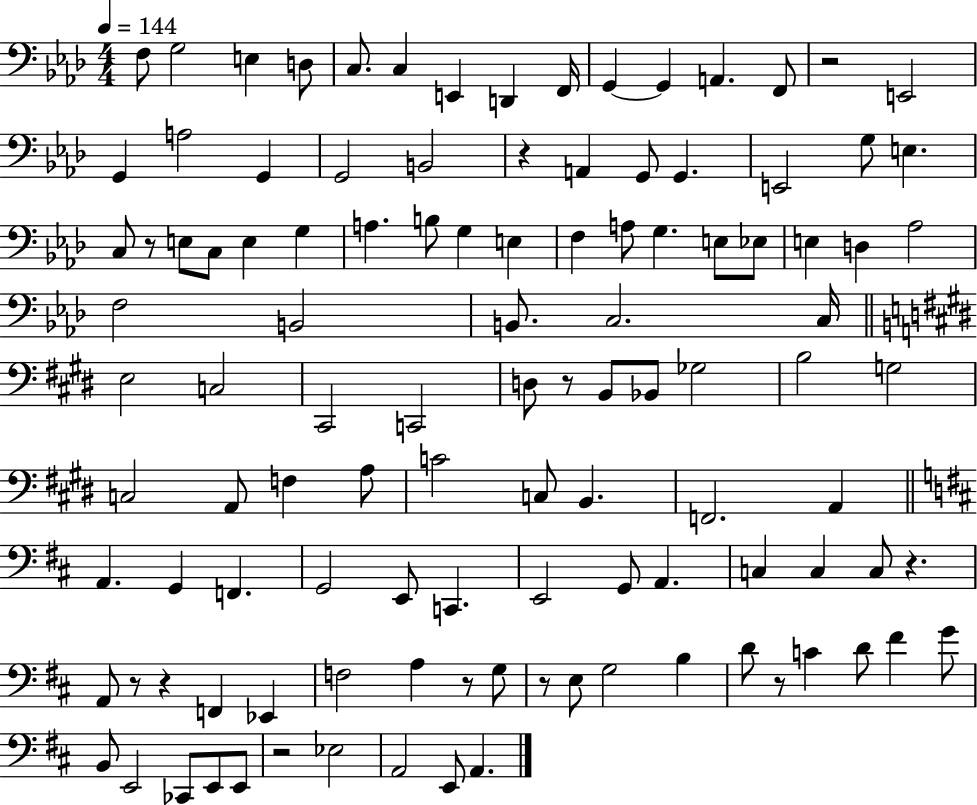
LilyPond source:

{
  \clef bass
  \numericTimeSignature
  \time 4/4
  \key aes \major
  \tempo 4 = 144
  f8 g2 e4 d8 | c8. c4 e,4 d,4 f,16 | g,4~ g,4 a,4. f,8 | r2 e,2 | \break g,4 a2 g,4 | g,2 b,2 | r4 a,4 g,8 g,4. | e,2 g8 e4. | \break c8 r8 e8 c8 e4 g4 | a4. b8 g4 e4 | f4 a8 g4. e8 ees8 | e4 d4 aes2 | \break f2 b,2 | b,8. c2. c16 | \bar "||" \break \key e \major e2 c2 | cis,2 c,2 | d8 r8 b,8 bes,8 ges2 | b2 g2 | \break c2 a,8 f4 a8 | c'2 c8 b,4. | f,2. a,4 | \bar "||" \break \key b \minor a,4. g,4 f,4. | g,2 e,8 c,4. | e,2 g,8 a,4. | c4 c4 c8 r4. | \break a,8 r8 r4 f,4 ees,4 | f2 a4 r8 g8 | r8 e8 g2 b4 | d'8 r8 c'4 d'8 fis'4 g'8 | \break b,8 e,2 ces,8 e,8 e,8 | r2 ees2 | a,2 e,8 a,4. | \bar "|."
}